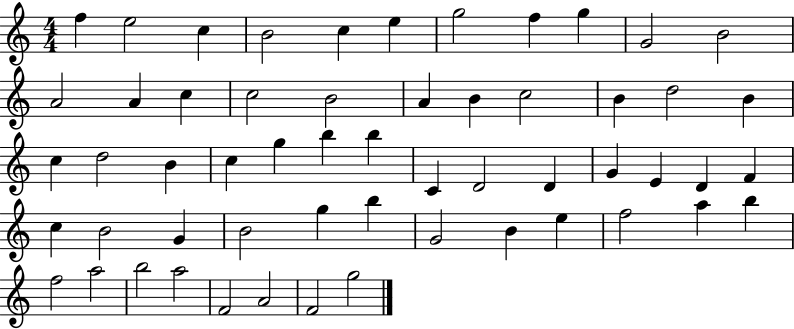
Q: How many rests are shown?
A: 0